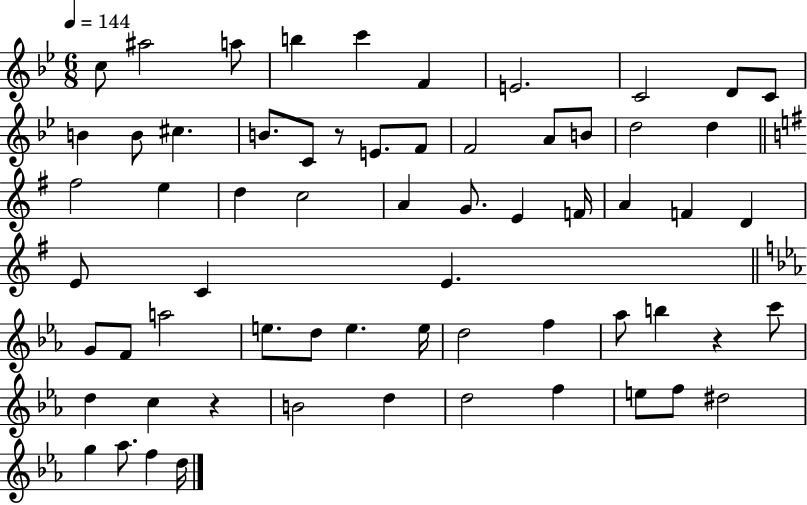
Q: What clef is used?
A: treble